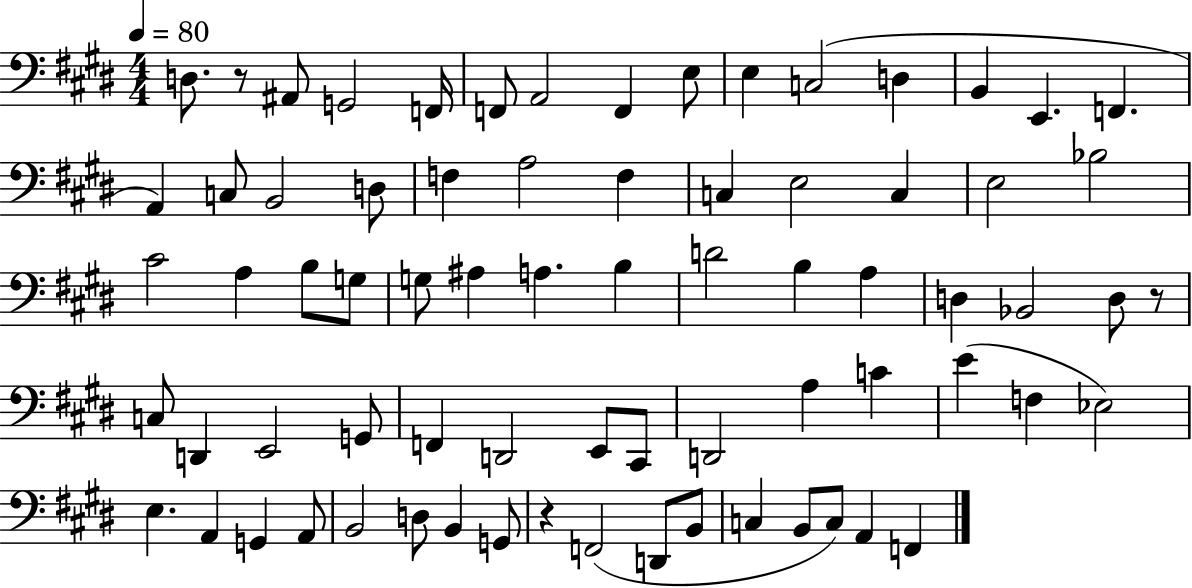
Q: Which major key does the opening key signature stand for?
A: E major